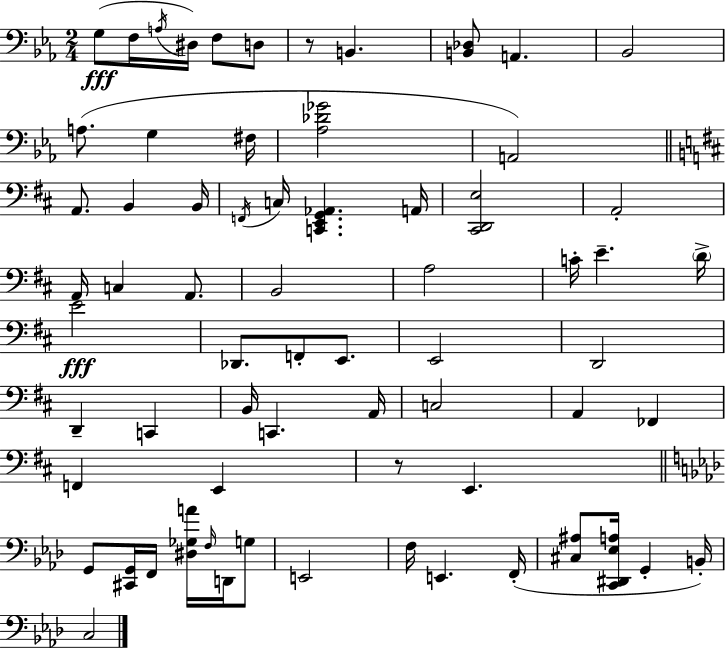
{
  \clef bass
  \numericTimeSignature
  \time 2/4
  \key ees \major
  g8(\fff f16 \acciaccatura { a16 }) dis16 f8 d8 | r8 b,4. | <b, des>8 a,4. | bes,2 | \break a8.( g4 fis16 | <aes des' ges'>2 | a,2) | \bar "||" \break \key d \major a,8. b,4 b,16 | \acciaccatura { f,16 } c16 <c, e, g, aes,>4. a,16 | <cis, d, e>2 | a,2-. | \break a,16 c4 a,8. | b,2 | a2 | c'16-. e'4.-- \parenthesize d'16-> | \break e'2\fff | des,8. f,8-. e,8. | e,2 | d,2 | \break d,4-- c,4 | b,16 c,4. a,16 | c2 | a,4 fes,4 | \break f,4 e,4 | r8 e,4. | \bar "||" \break \key aes \major g,8 <cis, g,>16 f,16 <dis ges a'>16 \grace { f16 } d,16 g8 | e,2 | f16 e,4. f,16-.( | <cis ais>8 <c, dis, ees a>16 g,4-. b,16-.) | \break c2 | \bar "|."
}